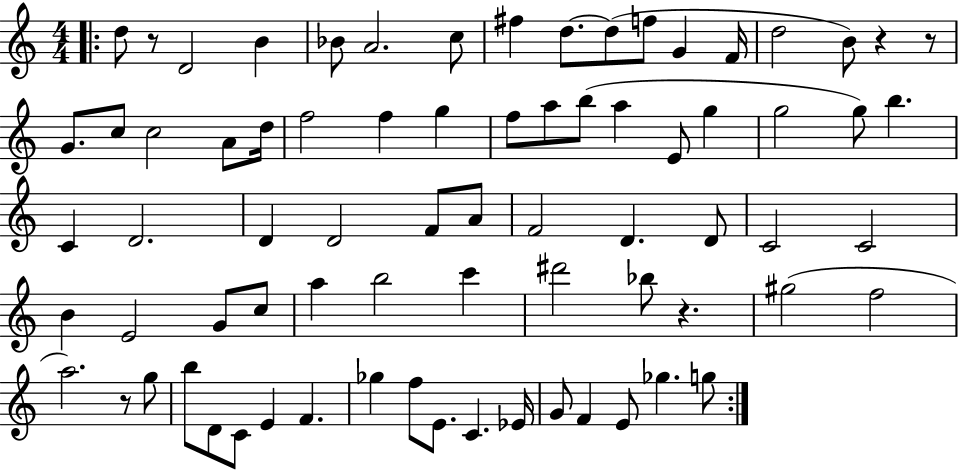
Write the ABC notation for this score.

X:1
T:
M:4/4
L:1/8
K:C
|: d z D4 B2 | _B A6 c | ^f2 d3/2- (d =f G2 =F/2 | d4 B) z2 z |
G3/2 c c4 A d/2 | f4 f2 g2 | f a (b a2 E g2 | g4 g) b3 |
C2 D6 | D2 D4 F A | F4 D3 D | C4 C4 |
B2 E4 G c | a2 b4 c'2 | ^d'4 _b z3 | (^g4 f4 |
a6) z g | b D C E2 F3 | _g2 f E3/2 C3 _E/2 | G F2 E _g3 =g :|